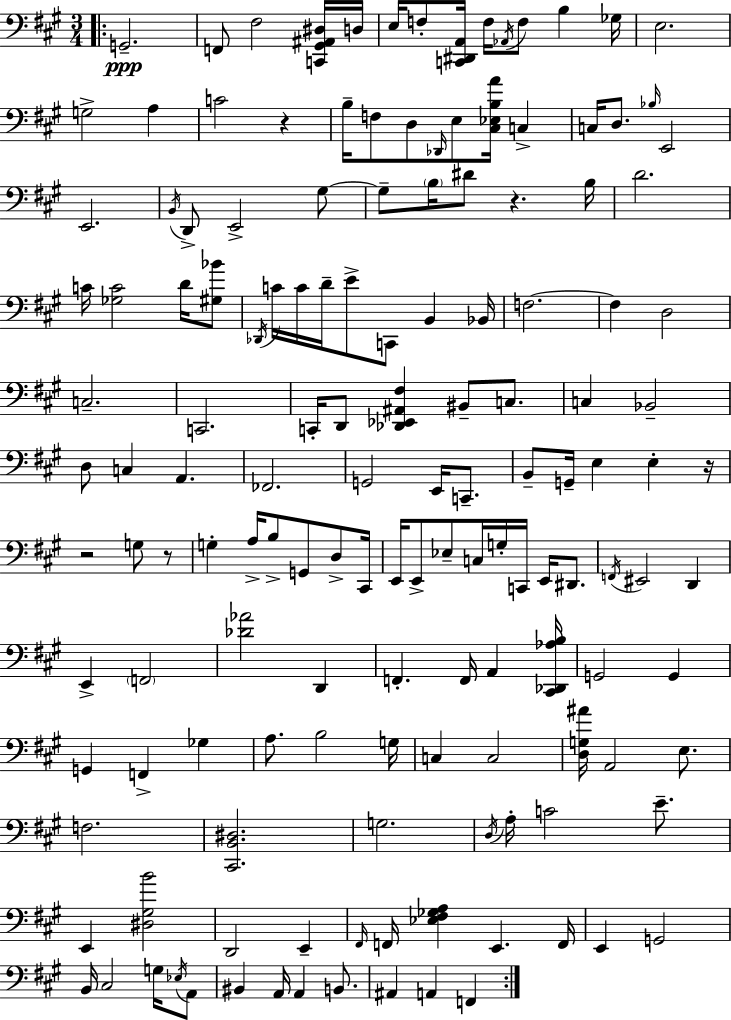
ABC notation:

X:1
T:
M:3/4
L:1/8
K:A clef=bass
|: !ppp!!tenuto!=G,,6 | =F,, ^F,4 [=C,,G,,^A,,^D,]/2 =D,/2 | E,/2 .=F, [=C,,^D,,A,,]/2 =F,/2 {/_A,,/2} =F, B,2 _G,/2 | E,6 |
!accent!=G,4 A,2 | =C4 z2 | !tenuto!B,/2 =F, D, {_D,,/2} E, [C,_E,B,A]/2 !accent!=C,2 | =C,/2 D,3/2 {_B,/2} E,,4 |
E,,6 | {/B,,/2} !accent!D,, !accent!E,,4 G,- | !tenuto!G, B,/2 ^D z3 B,/2 | D6 |
=C/2 [_G,=C]4 D/2 [^G,_B] | {/_D,,/2} =C/2 =C/2 !tenuto!=D/2 !accent!E =C,, B,,2 _B,,/2 | =F,6- | =F,2 D,4 |
!tenuto!=C,6 | =C,,6 | .=C,,/2 D,, [_D,,_E,,^A,,F,]2 !tenuto!^B,, =C,3/2 | =C,2 !tenuto!_B,,4 |
D, =C,2 A,,3 | _F,,6 | =G,,4 E,,/2 !tenuto!=C,,3/2 | !tenuto!B,, !tenuto!=G,,/2 E,2 .E,2 z/2 |
z4 =G, z | .=G,2 !accent!A,/2 !accent!B, =G,, !accent!D, C,,/2 | E,,/2 !accent!E,, !tenuto!_E, =C,/2 .=G,/2 =C,,/2 =E,,/2 ^D,,3/2 | {/=F,,/2} ^E,,4 D,,2 |
!accent!E,,2 =F,,4 | [_D_A]4 =D,,2 | .=F,,3 =F,,/2 A,,2 [C,,_D,,_A,B,]/2 | =G,,4 =G,,2 |
=G,,2 !accent!=F,,2 _G,2 | A,3/2 B,4 =G,/2 | =C,2 =C,4 | [D,=G,^A]/2 =A,,4 E,3/2 |
=F,6 | [C,,B,,^D,]6 | =G,6 | {/D,/2} .A,/2 =C4 !tenuto!E3/2 |
E,,2 [^D,G,B]4 | D,,4 !tenuto!E,,2 | {F,,/2} =F,,/2 [_E,^F,_G,A,]2 =E,,3 =F,,/2 | E,,2 =G,,4 |
B,,/2 C,4 =G,/2 {/_E,/2} A,, | ^B,,2 A,,/2 A,,2 =B,,3/2 | ^A,,2 =A,,2 =F,,2 :|